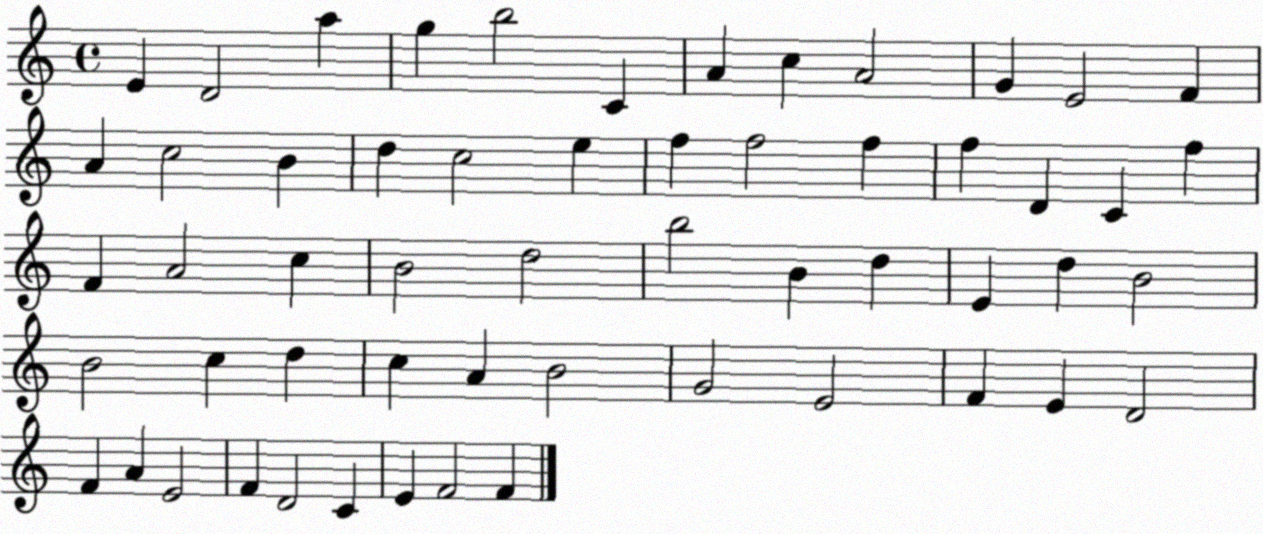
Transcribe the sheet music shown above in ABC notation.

X:1
T:
M:C
L:1/8
K:C
E2 D4 a2 | g2 b4 C2 | A2 c2 A4 | G2 E4 F2 |
A2 c4 B2 | d2 c4 e2 | f2 f4 f2 | f2 D2 C2 f2 |
F2 A4 c2 | B4 d4 | b4 B2 d2 | E2 d2 B4 |
B4 c2 d2 | c2 A2 B4 | G4 E4 | F2 E2 D4 |
F2 A2 E4 | F2 D4 C2 | E2 F4 F2 |]